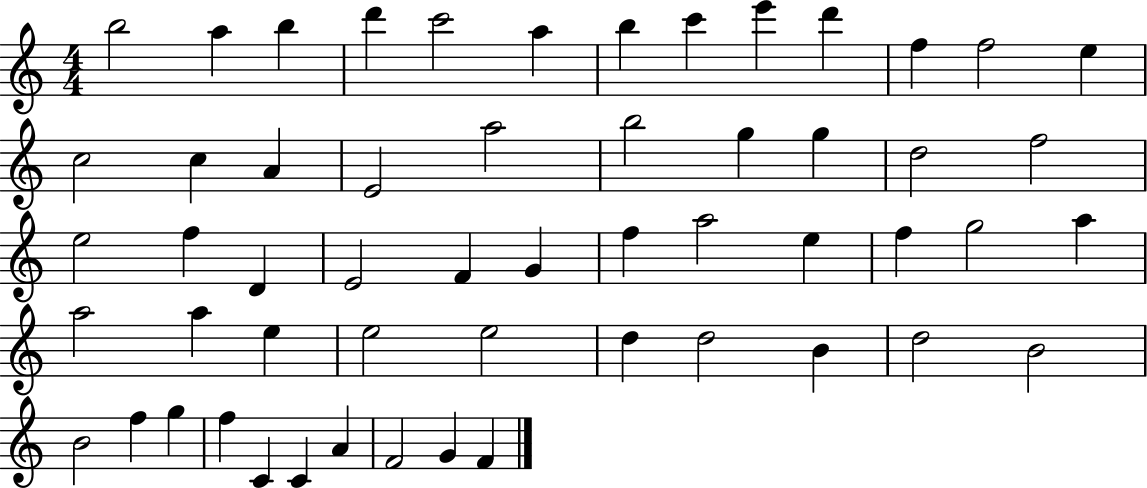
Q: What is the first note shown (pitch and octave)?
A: B5